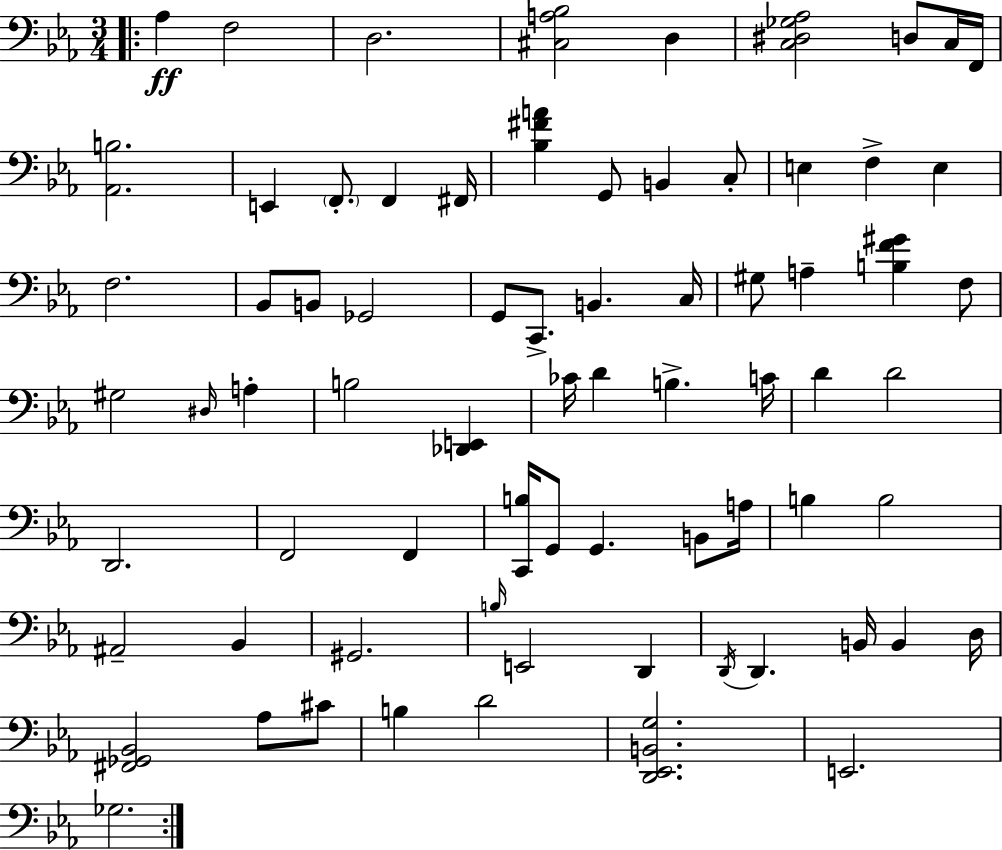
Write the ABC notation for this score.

X:1
T:
M:3/4
L:1/8
K:Eb clef=bass
|: !ff!A,2 F,4 | D,6 | [^C,=A,B,]4 D,2 | [C,^D,_G,A,]4 =D, C,/2 F,,/2 |
[A,,=B,]6 | =E,,2 .F,,3/2 F,,2 ^F,,/2 | [B,^F=A]2 G,, =B,,2 .C, | =E,2 !accent!F,2 =E,2 |
F,6 | B,, =B,, _G,,4 | G,, !accent!C,,3/2 =B,,3 C,/2 | ^G, !tenuto!=A,2 [=B,F^G]2 F, |
^G,4 {^D,/2} .=A,2 | =B,4 [_D,,=E,,]2 | _C/2 D2 !accent!=B,3 =C/2 | D2 D4 |
D,,6 | F,,4 F,,2 | [C,,=B,]/2 G,, G,,3 =B,, =A,/2 | =B,2 =B,4 |
!tenuto!^A,,4 B,,2 | ^G,,6 | {=B,/2} =E,,4 D,,2 | {/D,,/2} D,,3 =B,,/2 =B,,2 D,/2 |
[^F,,_G,,B,,]4 A, ^C | =B,2 D4 | [D,,E,,=B,,G,]6 | =E,,6 |
_G,6 :|